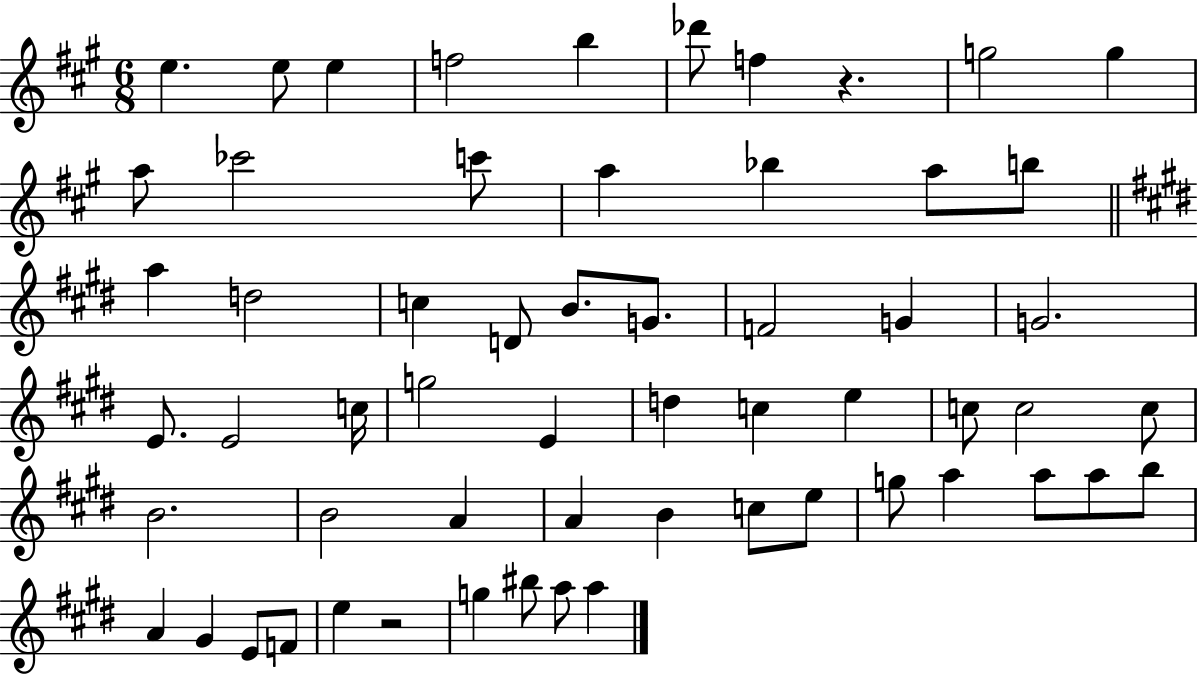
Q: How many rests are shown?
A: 2